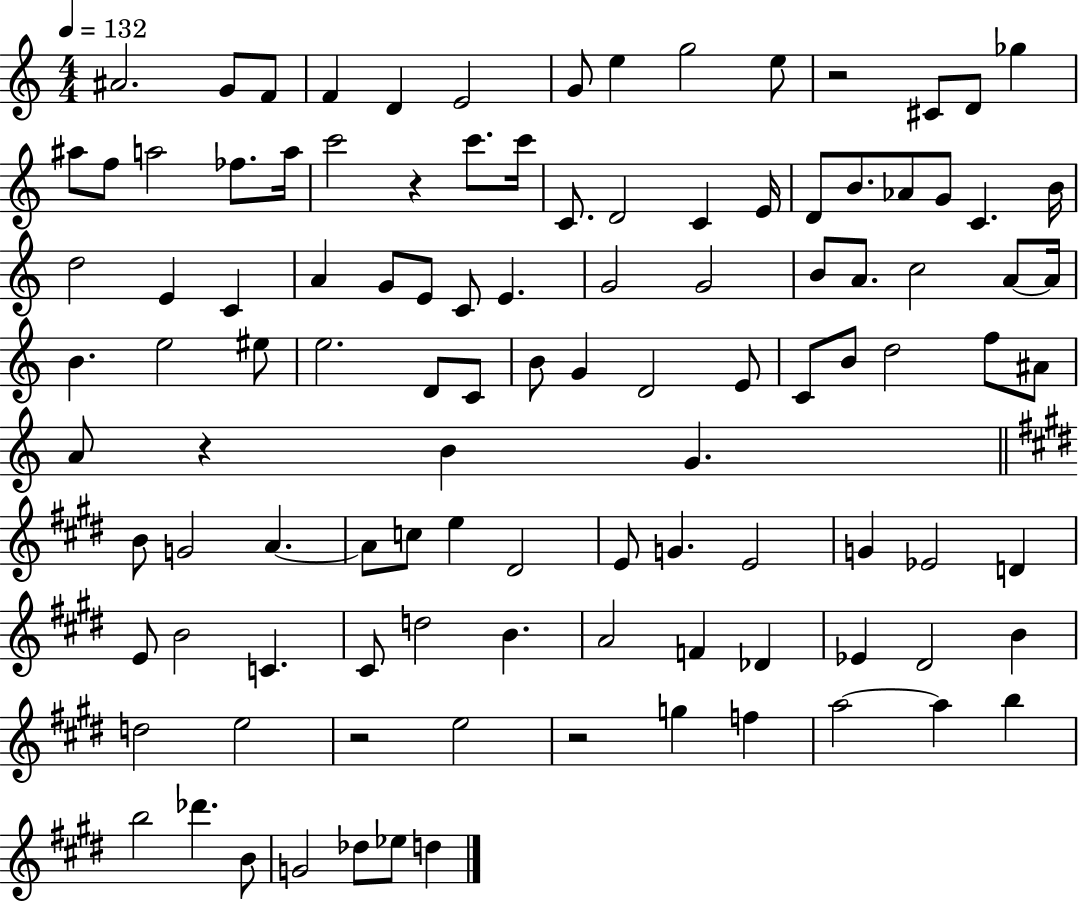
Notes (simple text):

A#4/h. G4/e F4/e F4/q D4/q E4/h G4/e E5/q G5/h E5/e R/h C#4/e D4/e Gb5/q A#5/e F5/e A5/h Fb5/e. A5/s C6/h R/q C6/e. C6/s C4/e. D4/h C4/q E4/s D4/e B4/e. Ab4/e G4/e C4/q. B4/s D5/h E4/q C4/q A4/q G4/e E4/e C4/e E4/q. G4/h G4/h B4/e A4/e. C5/h A4/e A4/s B4/q. E5/h E#5/e E5/h. D4/e C4/e B4/e G4/q D4/h E4/e C4/e B4/e D5/h F5/e A#4/e A4/e R/q B4/q G4/q. B4/e G4/h A4/q. A4/e C5/e E5/q D#4/h E4/e G4/q. E4/h G4/q Eb4/h D4/q E4/e B4/h C4/q. C#4/e D5/h B4/q. A4/h F4/q Db4/q Eb4/q D#4/h B4/q D5/h E5/h R/h E5/h R/h G5/q F5/q A5/h A5/q B5/q B5/h Db6/q. B4/e G4/h Db5/e Eb5/e D5/q